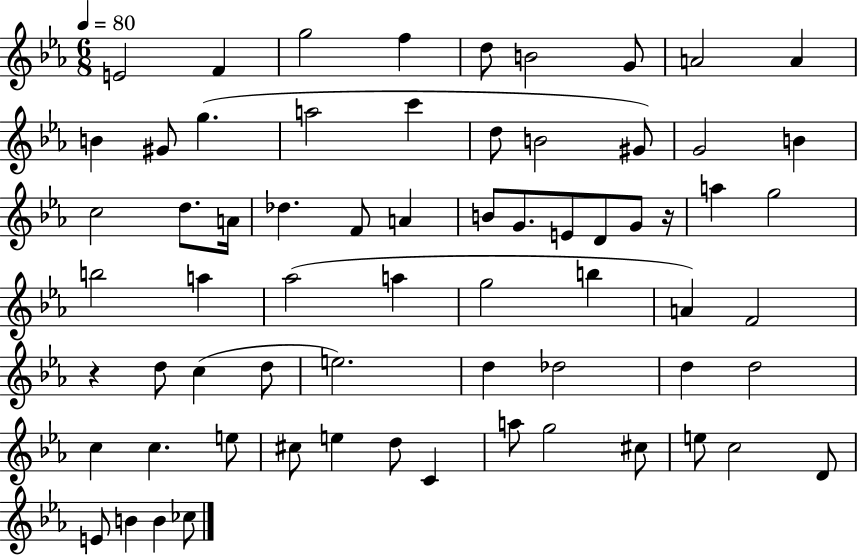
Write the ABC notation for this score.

X:1
T:
M:6/8
L:1/8
Q:1/4=80
K:Eb
=E4 F2 | g4 f2 | d =B4 G | =A4 =A2 |
=B2 ^G (=g3 | =a4 c'2 | d =B4 ^G) | G4 =B2 |
c4 d3/2 =A/2 | _d3 F =A2 | =B G3/2 =E D G z/2 | =a2 g4 |
=b4 =a2 | (a4 =a2 | g4 =b2 | =A2) F4 |
z2 d (c2 d | =e6) | d2 _d4 | d2 d4 |
c2 c3 =e | ^c =e2 d =C2 | =a g4 ^c | =e c4 D |
=E =B2 =B2 _c |]